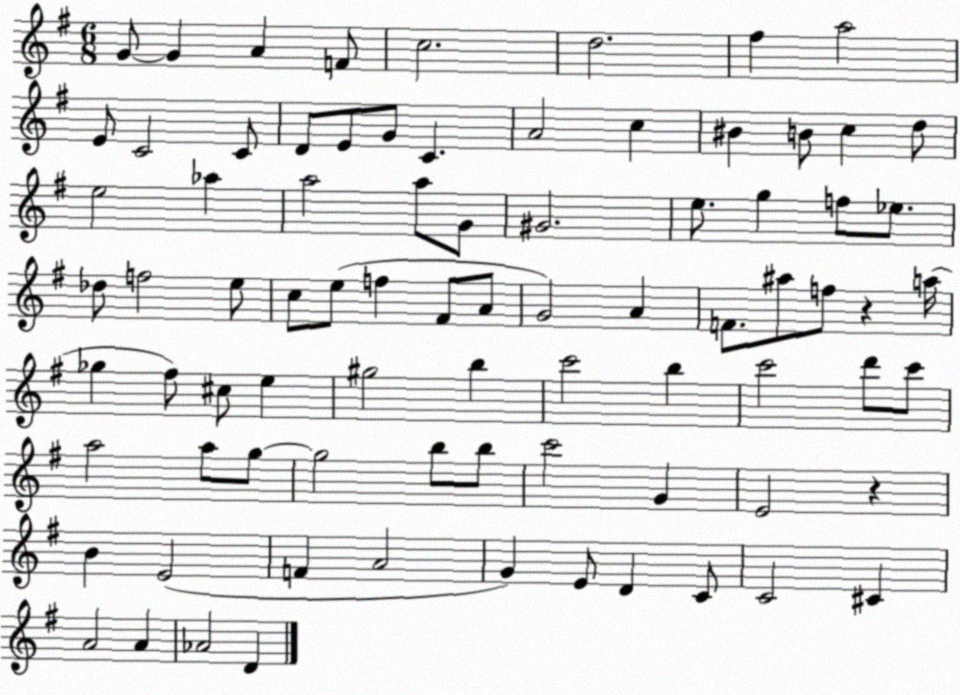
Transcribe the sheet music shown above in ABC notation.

X:1
T:
M:6/8
L:1/8
K:G
G- G2 A2 =F | c6 | d6 | f2 a4 |
E C4 C | D E G C3 | A4 c2 | ^B2 =B c2 d |
e4 _a2 | a4 a G | ^G6 | e3/2 g2 =f _e3/2 |
_d =f4 e | c (e =f2 ^F A | G4) A2 | =F3/2 ^a =f z2 (=a/2 |
_g2 f) ^c e2 | ^g4 b2 | c'4 b2 | c'4 d' c' |
a4 a g- | g4 b b | c'4 G2 | E4 z2 |
B2 (E4 | =F2 A4 | G2) E D2 C | C4 ^C2 |
A4 A2 | _A4 D2 |]